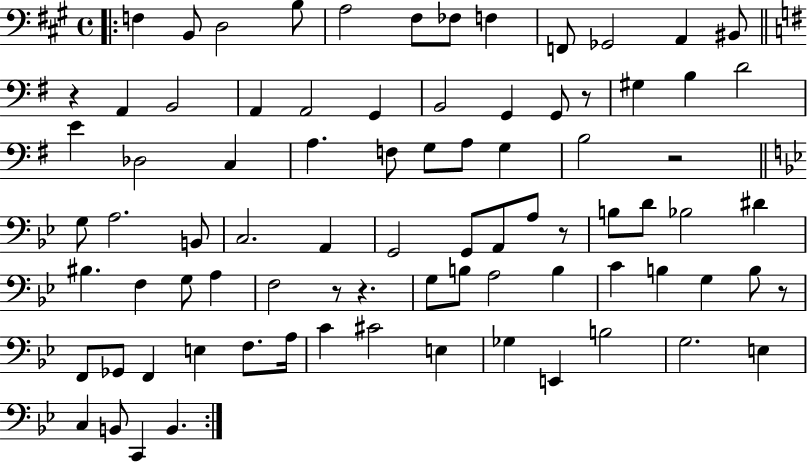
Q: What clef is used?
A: bass